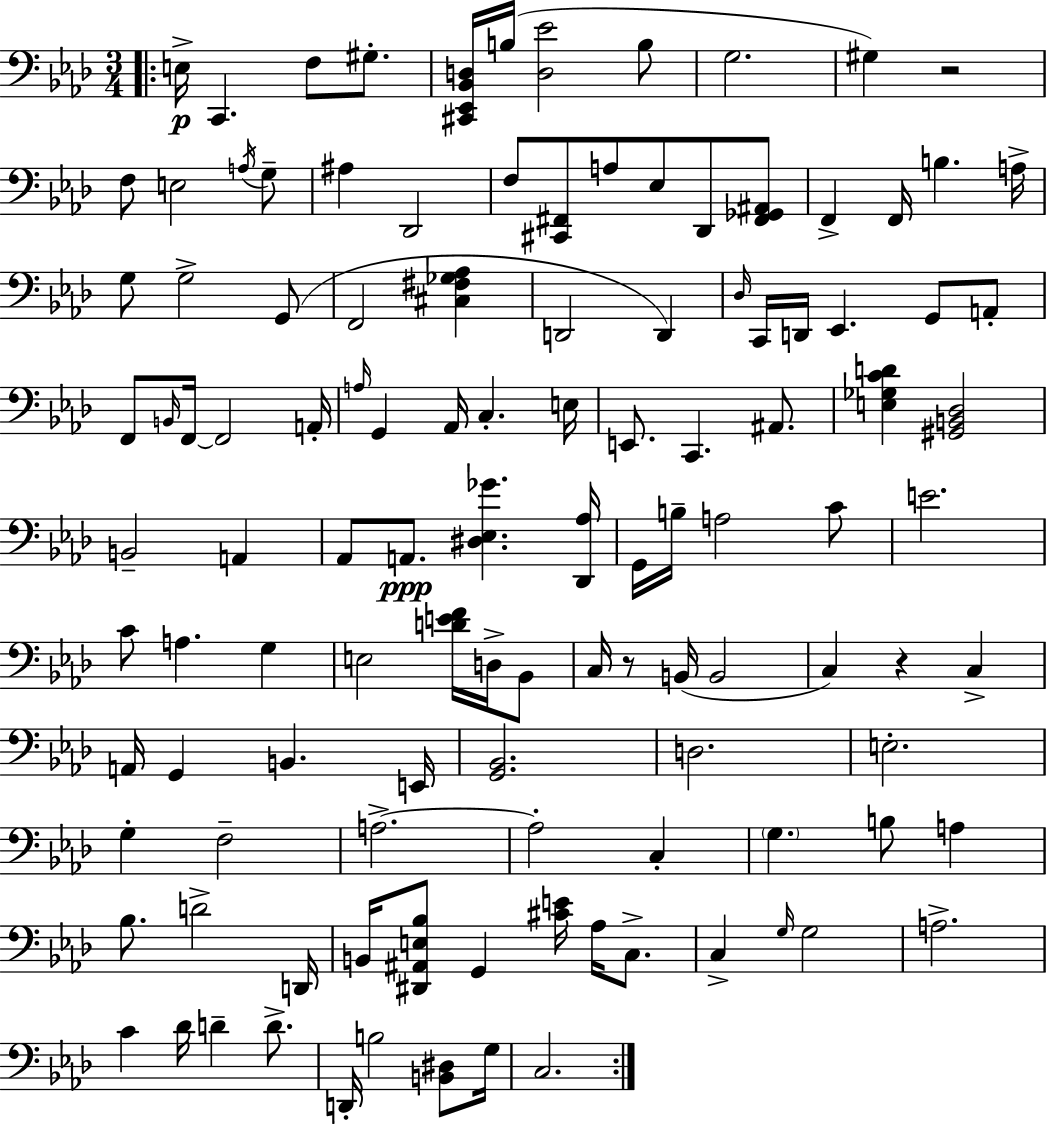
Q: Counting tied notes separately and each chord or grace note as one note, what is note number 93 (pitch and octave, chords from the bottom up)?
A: Bb3